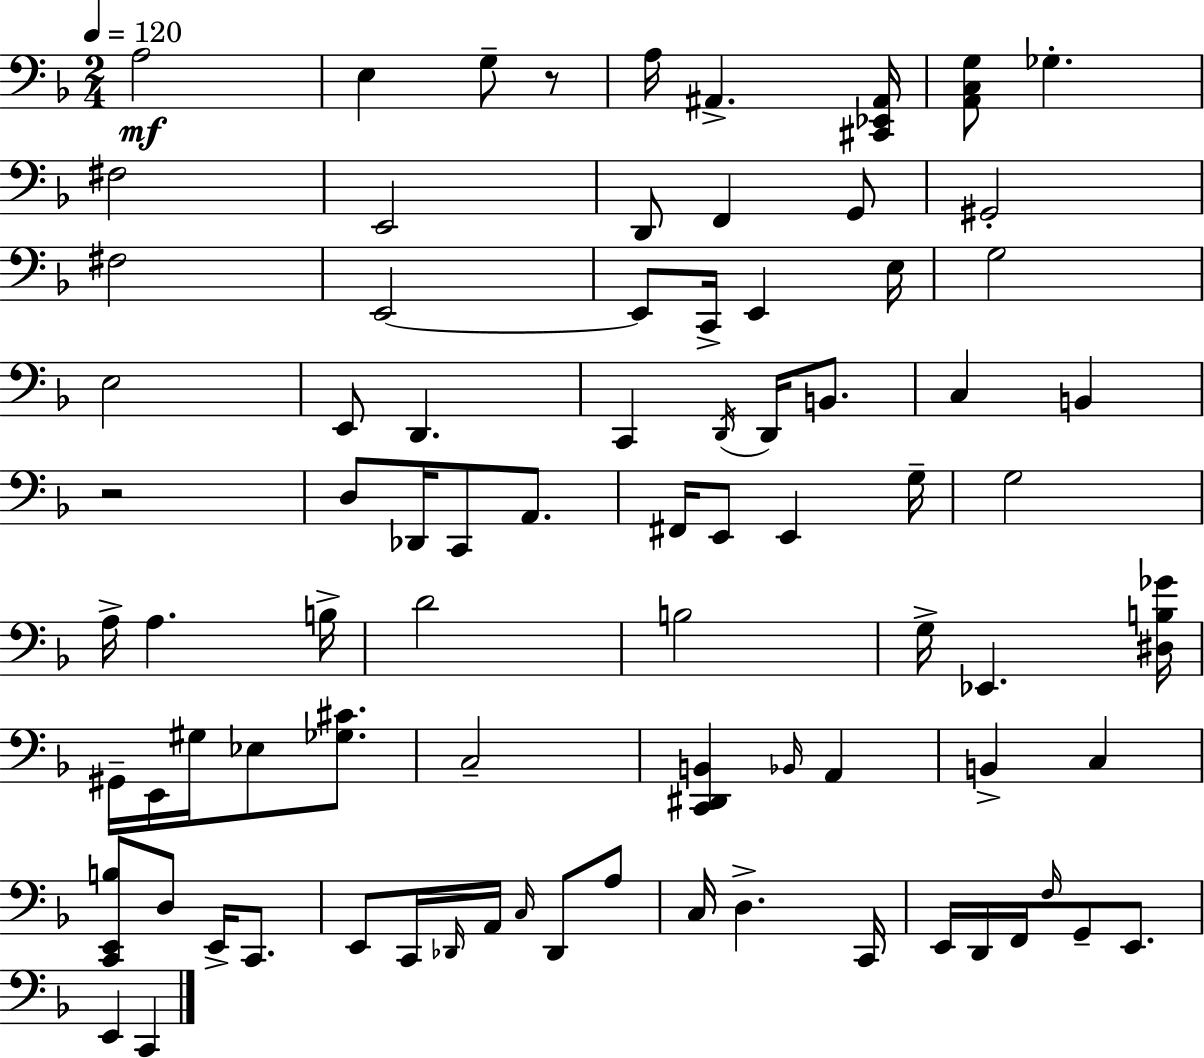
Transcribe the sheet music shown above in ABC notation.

X:1
T:
M:2/4
L:1/8
Q:1/4=120
K:F clef=bass
!mf!A,4 | E,2 !tenuto!G, z | A,/2 !accent!^A,,3 [^C,,_E,,^A,,]/2 | [A,,C,G,] ._G,3 |
^F,4 | E,,4 | D,, F,,2 G,, | .^G,,4 |
^F,4 | E,,4- | E,, !accent!C,,/2 E,,2 E,/2 | G,4 |
E,4 | E,, D,,3 | C,,2 {/D,,/2} D,,/2 =B,,3/2 | C,2 =B,,2 |
z4 | D, _D,,/2 C,, A,,3/2 | ^F,,/2 E,, E,,2 !tenuto!G,/2 | G,4 |
!accent!A,/2 A,3 !accent!=B,/2 | D4 | =B,4 | !accent!G,/2 _E,,3 [^D,=B,_G]/2 |
!tenuto!^G,,/2 E,,/2 ^G,/2 _E, [_G,^C]3/2 | !tenuto!C,4 | [C,,^D,,=B,,]2 {_B,,/2} A,,2 | !accent!=B,,2 C,2 |
[C,,E,,=B,] D, !accent!E,,/2 C,,3/2 | E,, C,,/2 {_D,,/2} A,,/2 {C,/2} _D,, A, | C,/2 !accent!D,3 C,,/2 | E,,/2 D,,/2 F,,/2 {F,/2} !tenuto!G,, E,,3/2 |
E,,2 C,,2 |]